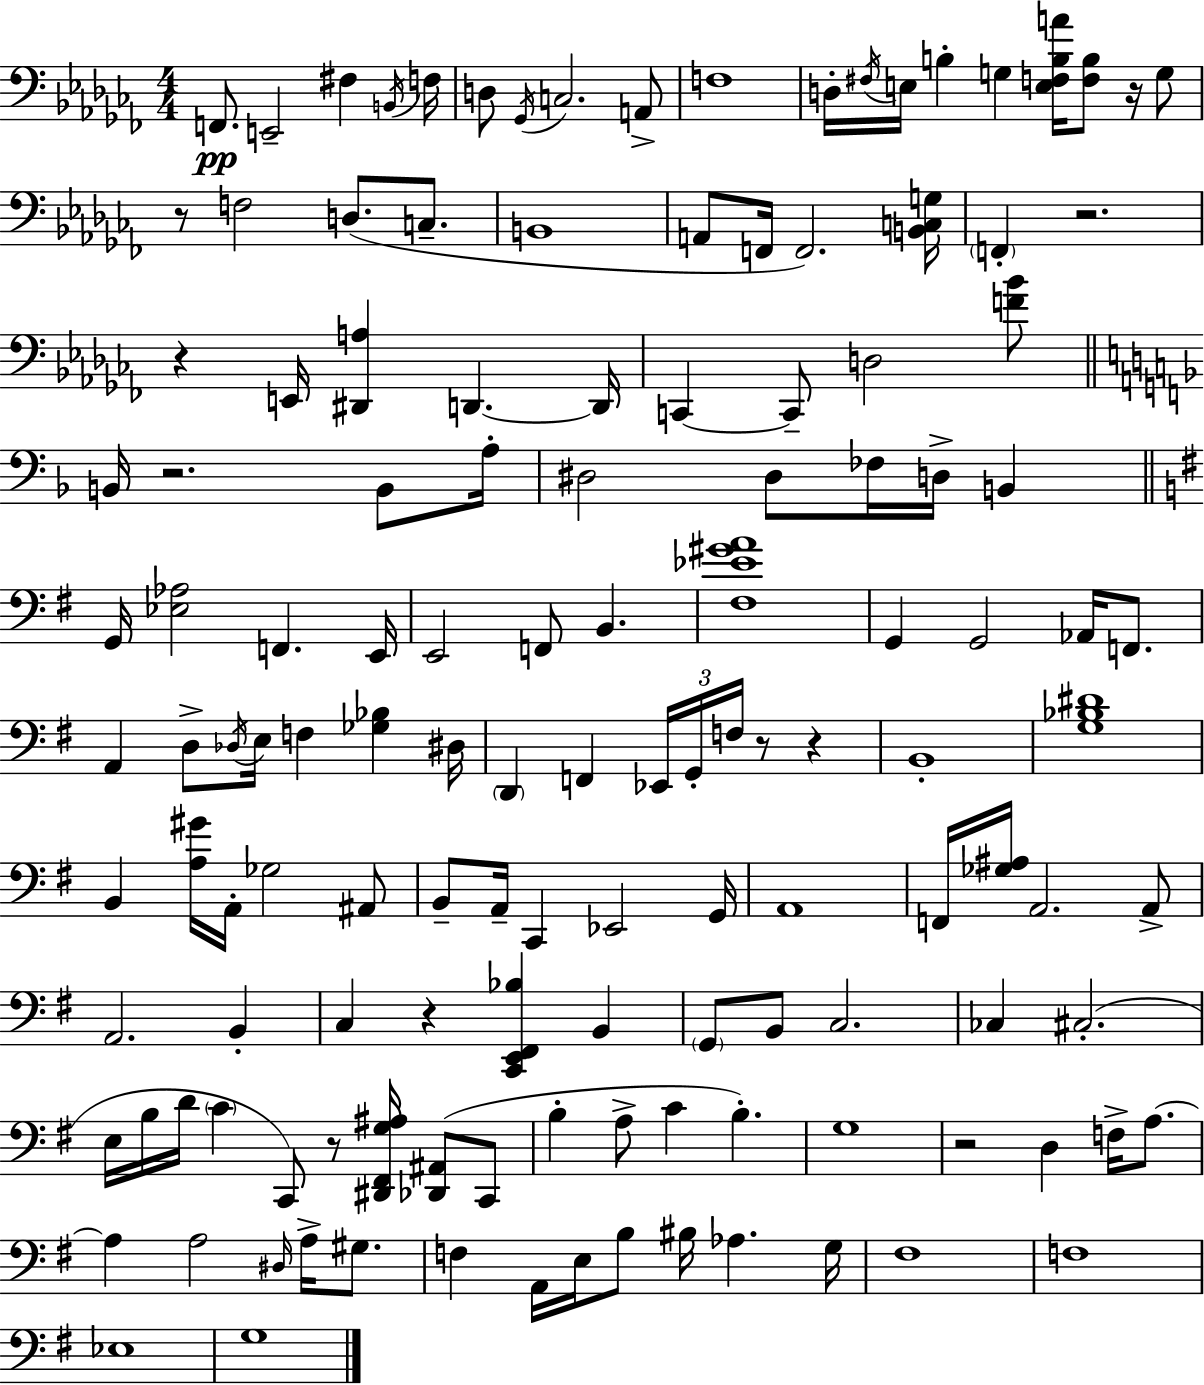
F2/e. E2/h F#3/q {B2/s} F3/s D3/e {Gb2/s} C3/h. A2/e F3/w D3/s {F#3/s} E3/s B3/q G3/q [E3,F3,B3,A4]/s [F3,B3]/e R/s G3/e R/e F3/h D3/e. C3/e. B2/w A2/e F2/s F2/h. [B2,C3,G3]/s F2/q R/h. R/q E2/s [D#2,A3]/q D2/q. D2/s C2/q C2/e D3/h [F4,Bb4]/e B2/s R/h. B2/e A3/s D#3/h D#3/e Fb3/s D3/s B2/q G2/s [Eb3,Ab3]/h F2/q. E2/s E2/h F2/e B2/q. [F#3,Eb4,G#4,A4]/w G2/q G2/h Ab2/s F2/e. A2/q D3/e {Db3/s} E3/s F3/q [Gb3,Bb3]/q D#3/s D2/q F2/q 3(Eb2/s G2/s F3/s) R/e R/q B2/w [G3,Bb3,D#4]/w B2/q [A3,G#4]/s A2/s Gb3/h A#2/e B2/e A2/s C2/q Eb2/h G2/s A2/w F2/s [Gb3,A#3]/s A2/h. A2/e A2/h. B2/q C3/q R/q [C2,E2,F#2,Bb3]/q B2/q G2/e B2/e C3/h. Cb3/q C#3/h. E3/s B3/s D4/s C4/q C2/e R/e [D#2,F#2,G3,A#3]/s [Db2,A#2]/e C2/e B3/q A3/e C4/q B3/q. G3/w R/h D3/q F3/s A3/e. A3/q A3/h {D#3/s} A3/s G#3/e. F3/q A2/s E3/s B3/e B#3/s Ab3/q. G3/s F#3/w F3/w Eb3/w G3/w